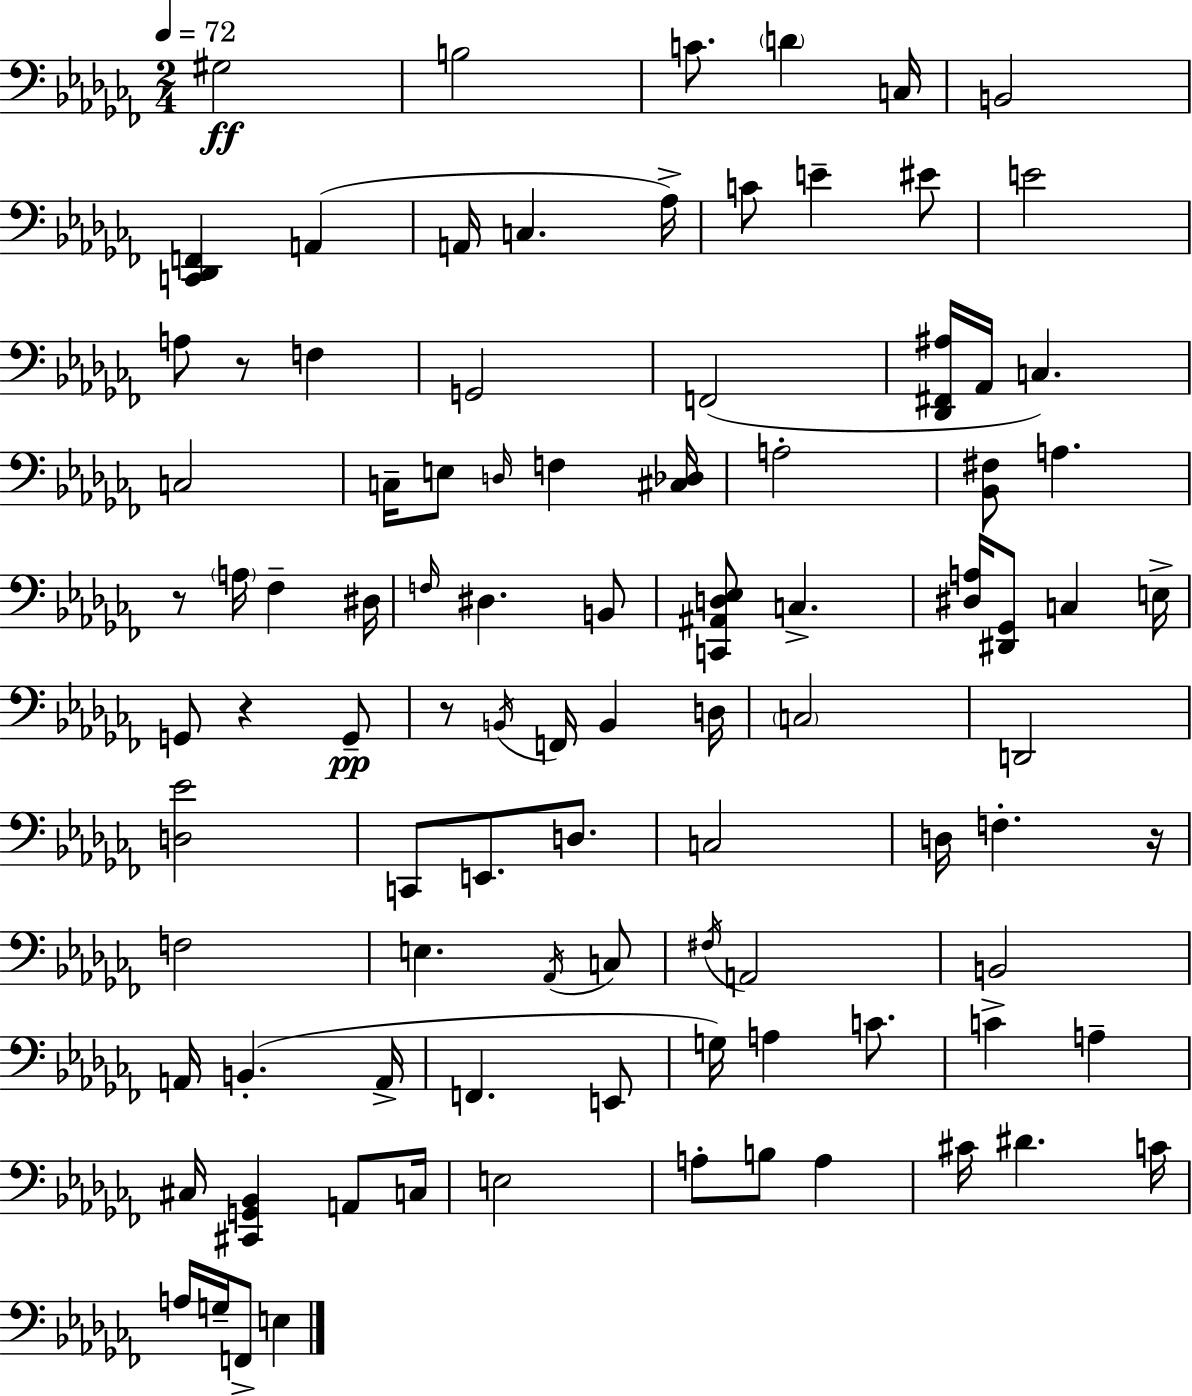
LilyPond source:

{
  \clef bass
  \numericTimeSignature
  \time 2/4
  \key aes \minor
  \tempo 4 = 72
  gis2\ff | b2 | c'8. \parenthesize d'4 c16 | b,2 | \break <c, des, f,>4 a,4( | a,16 c4. aes16->) | c'8 e'4-- eis'8 | e'2 | \break a8 r8 f4 | g,2 | f,2( | <des, fis, ais>16 aes,16 c4.) | \break c2 | c16-- e8 \grace { d16 } f4 <cis des>16 | a2-. | <bes, fis>8 a4. | \break r8 \parenthesize a16 fes4-- dis16 | \grace { f16 } dis4. b,8 | <c, ais, d ees>8 c4.-> | <dis a>16 <dis, ges,>8 c4 e16-> | \break g,8 r4 g,8--\pp | r8 \acciaccatura { b,16 } f,16 b,4 d16 | \parenthesize c2 | d,2 | \break <d ees'>2 | c,8 e,8. d8. | c2 | d16 f4.-. r16 | \break f2 | e4. \acciaccatura { aes,16 } c8 | \acciaccatura { fis16 } a,2 | b,2 | \break a,16 b,4.-.( a,16-> | f,4. e,8 | g16) a4 c'8. | c'4-> a4-- | \break cis16 <cis, g, bes,>4 a,8 c16 | e2 | a8-. b8 a4 | cis'16 dis'4. c'16 | \break a16 g16-- f,8-> e4 | \bar "|."
}